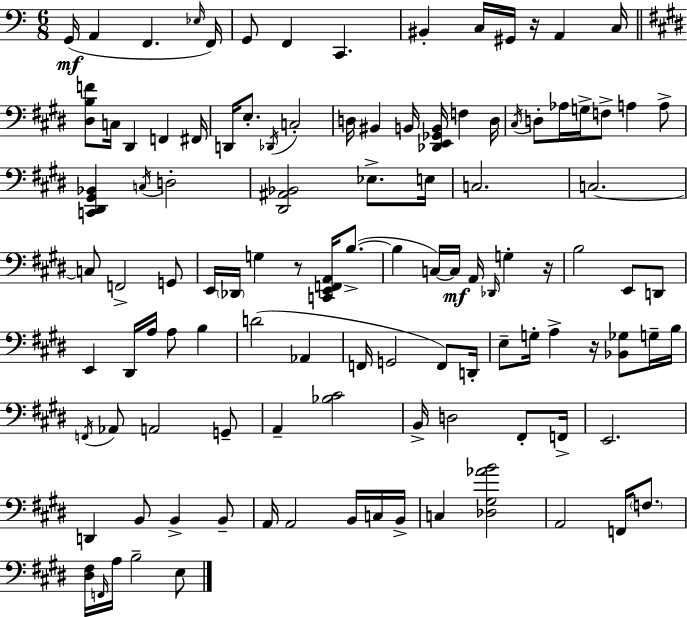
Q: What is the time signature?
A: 6/8